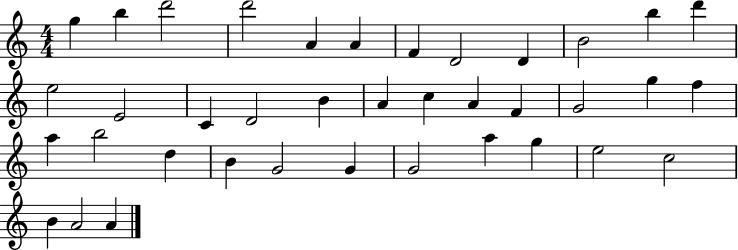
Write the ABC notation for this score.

X:1
T:
M:4/4
L:1/8
K:C
g2 b2 d'4 | d'4 A2 A2 | F2 D4 D2 | B4 b2 d'2 |
e4 E4 | C2 D4 B2 | A2 c2 A2 F2 | G4 g2 f2 |
a2 b4 d2 | B2 G4 G2 | G4 a2 g2 | e4 c4 |
B2 A4 A2 |]